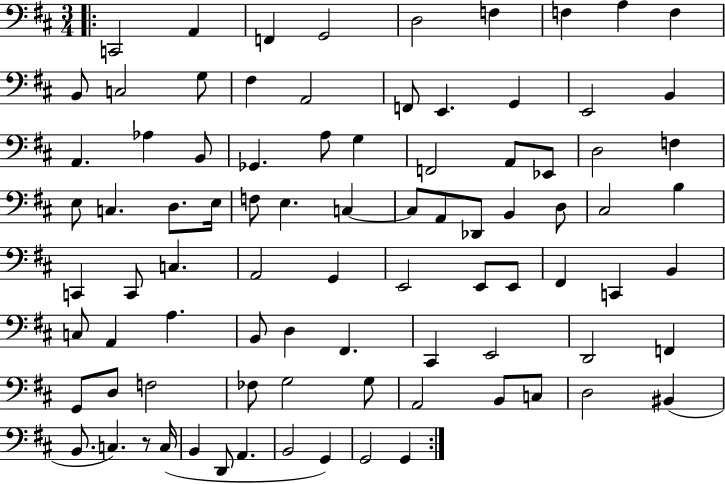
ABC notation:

X:1
T:
M:3/4
L:1/8
K:D clef=bass
|: =C,,4 A,,2 | =F,,2 G,,4 | D,4 =F,2 | =F,2 A,2 =F,2 |
B,, =C,4 G, | F,2 A,,4 | =F,, E,,3 G,,2 | E,,4 B,,2 |
A,,3 _A,2 B,, | _G,,3 A, =G,2 | =F,,4 A,, _E,, | D,4 =F,2 |
E, =C,3 D,3/2 E,/2 | =F, E,3 =C,2- | =C, A,, _D,, B,,2 =D, | C,4 B,2 |
=C,,2 =C,, =C,3 | A,,4 G,,2 | E,,4 E,, E,, | F,,2 =C,,2 B,,2 |
=C, A,,2 A,3 | B,, D,2 F,,3 | C,,2 E,,4 | D,,4 =F,,2 |
G,, D, =F,4 | _F, G,4 G, | A,,4 B,, =C, | D,4 (^B,,2 |
B,,3/2 =C,3) z (=C,/2 | B,,2 D,, A,,3 | B,,4 G,,2) | G,,4 G,,2 :|